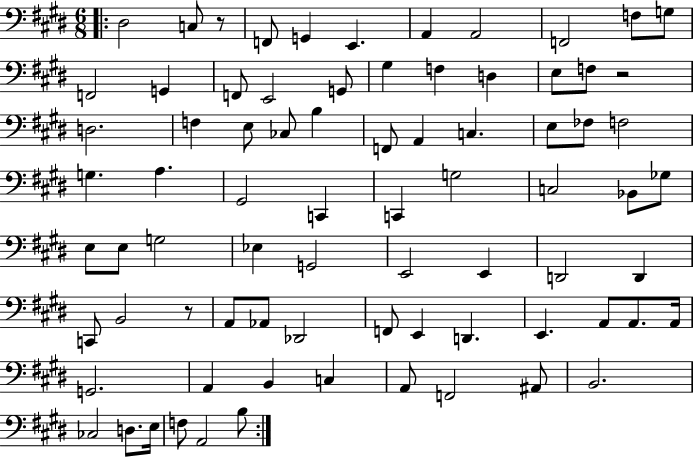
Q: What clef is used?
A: bass